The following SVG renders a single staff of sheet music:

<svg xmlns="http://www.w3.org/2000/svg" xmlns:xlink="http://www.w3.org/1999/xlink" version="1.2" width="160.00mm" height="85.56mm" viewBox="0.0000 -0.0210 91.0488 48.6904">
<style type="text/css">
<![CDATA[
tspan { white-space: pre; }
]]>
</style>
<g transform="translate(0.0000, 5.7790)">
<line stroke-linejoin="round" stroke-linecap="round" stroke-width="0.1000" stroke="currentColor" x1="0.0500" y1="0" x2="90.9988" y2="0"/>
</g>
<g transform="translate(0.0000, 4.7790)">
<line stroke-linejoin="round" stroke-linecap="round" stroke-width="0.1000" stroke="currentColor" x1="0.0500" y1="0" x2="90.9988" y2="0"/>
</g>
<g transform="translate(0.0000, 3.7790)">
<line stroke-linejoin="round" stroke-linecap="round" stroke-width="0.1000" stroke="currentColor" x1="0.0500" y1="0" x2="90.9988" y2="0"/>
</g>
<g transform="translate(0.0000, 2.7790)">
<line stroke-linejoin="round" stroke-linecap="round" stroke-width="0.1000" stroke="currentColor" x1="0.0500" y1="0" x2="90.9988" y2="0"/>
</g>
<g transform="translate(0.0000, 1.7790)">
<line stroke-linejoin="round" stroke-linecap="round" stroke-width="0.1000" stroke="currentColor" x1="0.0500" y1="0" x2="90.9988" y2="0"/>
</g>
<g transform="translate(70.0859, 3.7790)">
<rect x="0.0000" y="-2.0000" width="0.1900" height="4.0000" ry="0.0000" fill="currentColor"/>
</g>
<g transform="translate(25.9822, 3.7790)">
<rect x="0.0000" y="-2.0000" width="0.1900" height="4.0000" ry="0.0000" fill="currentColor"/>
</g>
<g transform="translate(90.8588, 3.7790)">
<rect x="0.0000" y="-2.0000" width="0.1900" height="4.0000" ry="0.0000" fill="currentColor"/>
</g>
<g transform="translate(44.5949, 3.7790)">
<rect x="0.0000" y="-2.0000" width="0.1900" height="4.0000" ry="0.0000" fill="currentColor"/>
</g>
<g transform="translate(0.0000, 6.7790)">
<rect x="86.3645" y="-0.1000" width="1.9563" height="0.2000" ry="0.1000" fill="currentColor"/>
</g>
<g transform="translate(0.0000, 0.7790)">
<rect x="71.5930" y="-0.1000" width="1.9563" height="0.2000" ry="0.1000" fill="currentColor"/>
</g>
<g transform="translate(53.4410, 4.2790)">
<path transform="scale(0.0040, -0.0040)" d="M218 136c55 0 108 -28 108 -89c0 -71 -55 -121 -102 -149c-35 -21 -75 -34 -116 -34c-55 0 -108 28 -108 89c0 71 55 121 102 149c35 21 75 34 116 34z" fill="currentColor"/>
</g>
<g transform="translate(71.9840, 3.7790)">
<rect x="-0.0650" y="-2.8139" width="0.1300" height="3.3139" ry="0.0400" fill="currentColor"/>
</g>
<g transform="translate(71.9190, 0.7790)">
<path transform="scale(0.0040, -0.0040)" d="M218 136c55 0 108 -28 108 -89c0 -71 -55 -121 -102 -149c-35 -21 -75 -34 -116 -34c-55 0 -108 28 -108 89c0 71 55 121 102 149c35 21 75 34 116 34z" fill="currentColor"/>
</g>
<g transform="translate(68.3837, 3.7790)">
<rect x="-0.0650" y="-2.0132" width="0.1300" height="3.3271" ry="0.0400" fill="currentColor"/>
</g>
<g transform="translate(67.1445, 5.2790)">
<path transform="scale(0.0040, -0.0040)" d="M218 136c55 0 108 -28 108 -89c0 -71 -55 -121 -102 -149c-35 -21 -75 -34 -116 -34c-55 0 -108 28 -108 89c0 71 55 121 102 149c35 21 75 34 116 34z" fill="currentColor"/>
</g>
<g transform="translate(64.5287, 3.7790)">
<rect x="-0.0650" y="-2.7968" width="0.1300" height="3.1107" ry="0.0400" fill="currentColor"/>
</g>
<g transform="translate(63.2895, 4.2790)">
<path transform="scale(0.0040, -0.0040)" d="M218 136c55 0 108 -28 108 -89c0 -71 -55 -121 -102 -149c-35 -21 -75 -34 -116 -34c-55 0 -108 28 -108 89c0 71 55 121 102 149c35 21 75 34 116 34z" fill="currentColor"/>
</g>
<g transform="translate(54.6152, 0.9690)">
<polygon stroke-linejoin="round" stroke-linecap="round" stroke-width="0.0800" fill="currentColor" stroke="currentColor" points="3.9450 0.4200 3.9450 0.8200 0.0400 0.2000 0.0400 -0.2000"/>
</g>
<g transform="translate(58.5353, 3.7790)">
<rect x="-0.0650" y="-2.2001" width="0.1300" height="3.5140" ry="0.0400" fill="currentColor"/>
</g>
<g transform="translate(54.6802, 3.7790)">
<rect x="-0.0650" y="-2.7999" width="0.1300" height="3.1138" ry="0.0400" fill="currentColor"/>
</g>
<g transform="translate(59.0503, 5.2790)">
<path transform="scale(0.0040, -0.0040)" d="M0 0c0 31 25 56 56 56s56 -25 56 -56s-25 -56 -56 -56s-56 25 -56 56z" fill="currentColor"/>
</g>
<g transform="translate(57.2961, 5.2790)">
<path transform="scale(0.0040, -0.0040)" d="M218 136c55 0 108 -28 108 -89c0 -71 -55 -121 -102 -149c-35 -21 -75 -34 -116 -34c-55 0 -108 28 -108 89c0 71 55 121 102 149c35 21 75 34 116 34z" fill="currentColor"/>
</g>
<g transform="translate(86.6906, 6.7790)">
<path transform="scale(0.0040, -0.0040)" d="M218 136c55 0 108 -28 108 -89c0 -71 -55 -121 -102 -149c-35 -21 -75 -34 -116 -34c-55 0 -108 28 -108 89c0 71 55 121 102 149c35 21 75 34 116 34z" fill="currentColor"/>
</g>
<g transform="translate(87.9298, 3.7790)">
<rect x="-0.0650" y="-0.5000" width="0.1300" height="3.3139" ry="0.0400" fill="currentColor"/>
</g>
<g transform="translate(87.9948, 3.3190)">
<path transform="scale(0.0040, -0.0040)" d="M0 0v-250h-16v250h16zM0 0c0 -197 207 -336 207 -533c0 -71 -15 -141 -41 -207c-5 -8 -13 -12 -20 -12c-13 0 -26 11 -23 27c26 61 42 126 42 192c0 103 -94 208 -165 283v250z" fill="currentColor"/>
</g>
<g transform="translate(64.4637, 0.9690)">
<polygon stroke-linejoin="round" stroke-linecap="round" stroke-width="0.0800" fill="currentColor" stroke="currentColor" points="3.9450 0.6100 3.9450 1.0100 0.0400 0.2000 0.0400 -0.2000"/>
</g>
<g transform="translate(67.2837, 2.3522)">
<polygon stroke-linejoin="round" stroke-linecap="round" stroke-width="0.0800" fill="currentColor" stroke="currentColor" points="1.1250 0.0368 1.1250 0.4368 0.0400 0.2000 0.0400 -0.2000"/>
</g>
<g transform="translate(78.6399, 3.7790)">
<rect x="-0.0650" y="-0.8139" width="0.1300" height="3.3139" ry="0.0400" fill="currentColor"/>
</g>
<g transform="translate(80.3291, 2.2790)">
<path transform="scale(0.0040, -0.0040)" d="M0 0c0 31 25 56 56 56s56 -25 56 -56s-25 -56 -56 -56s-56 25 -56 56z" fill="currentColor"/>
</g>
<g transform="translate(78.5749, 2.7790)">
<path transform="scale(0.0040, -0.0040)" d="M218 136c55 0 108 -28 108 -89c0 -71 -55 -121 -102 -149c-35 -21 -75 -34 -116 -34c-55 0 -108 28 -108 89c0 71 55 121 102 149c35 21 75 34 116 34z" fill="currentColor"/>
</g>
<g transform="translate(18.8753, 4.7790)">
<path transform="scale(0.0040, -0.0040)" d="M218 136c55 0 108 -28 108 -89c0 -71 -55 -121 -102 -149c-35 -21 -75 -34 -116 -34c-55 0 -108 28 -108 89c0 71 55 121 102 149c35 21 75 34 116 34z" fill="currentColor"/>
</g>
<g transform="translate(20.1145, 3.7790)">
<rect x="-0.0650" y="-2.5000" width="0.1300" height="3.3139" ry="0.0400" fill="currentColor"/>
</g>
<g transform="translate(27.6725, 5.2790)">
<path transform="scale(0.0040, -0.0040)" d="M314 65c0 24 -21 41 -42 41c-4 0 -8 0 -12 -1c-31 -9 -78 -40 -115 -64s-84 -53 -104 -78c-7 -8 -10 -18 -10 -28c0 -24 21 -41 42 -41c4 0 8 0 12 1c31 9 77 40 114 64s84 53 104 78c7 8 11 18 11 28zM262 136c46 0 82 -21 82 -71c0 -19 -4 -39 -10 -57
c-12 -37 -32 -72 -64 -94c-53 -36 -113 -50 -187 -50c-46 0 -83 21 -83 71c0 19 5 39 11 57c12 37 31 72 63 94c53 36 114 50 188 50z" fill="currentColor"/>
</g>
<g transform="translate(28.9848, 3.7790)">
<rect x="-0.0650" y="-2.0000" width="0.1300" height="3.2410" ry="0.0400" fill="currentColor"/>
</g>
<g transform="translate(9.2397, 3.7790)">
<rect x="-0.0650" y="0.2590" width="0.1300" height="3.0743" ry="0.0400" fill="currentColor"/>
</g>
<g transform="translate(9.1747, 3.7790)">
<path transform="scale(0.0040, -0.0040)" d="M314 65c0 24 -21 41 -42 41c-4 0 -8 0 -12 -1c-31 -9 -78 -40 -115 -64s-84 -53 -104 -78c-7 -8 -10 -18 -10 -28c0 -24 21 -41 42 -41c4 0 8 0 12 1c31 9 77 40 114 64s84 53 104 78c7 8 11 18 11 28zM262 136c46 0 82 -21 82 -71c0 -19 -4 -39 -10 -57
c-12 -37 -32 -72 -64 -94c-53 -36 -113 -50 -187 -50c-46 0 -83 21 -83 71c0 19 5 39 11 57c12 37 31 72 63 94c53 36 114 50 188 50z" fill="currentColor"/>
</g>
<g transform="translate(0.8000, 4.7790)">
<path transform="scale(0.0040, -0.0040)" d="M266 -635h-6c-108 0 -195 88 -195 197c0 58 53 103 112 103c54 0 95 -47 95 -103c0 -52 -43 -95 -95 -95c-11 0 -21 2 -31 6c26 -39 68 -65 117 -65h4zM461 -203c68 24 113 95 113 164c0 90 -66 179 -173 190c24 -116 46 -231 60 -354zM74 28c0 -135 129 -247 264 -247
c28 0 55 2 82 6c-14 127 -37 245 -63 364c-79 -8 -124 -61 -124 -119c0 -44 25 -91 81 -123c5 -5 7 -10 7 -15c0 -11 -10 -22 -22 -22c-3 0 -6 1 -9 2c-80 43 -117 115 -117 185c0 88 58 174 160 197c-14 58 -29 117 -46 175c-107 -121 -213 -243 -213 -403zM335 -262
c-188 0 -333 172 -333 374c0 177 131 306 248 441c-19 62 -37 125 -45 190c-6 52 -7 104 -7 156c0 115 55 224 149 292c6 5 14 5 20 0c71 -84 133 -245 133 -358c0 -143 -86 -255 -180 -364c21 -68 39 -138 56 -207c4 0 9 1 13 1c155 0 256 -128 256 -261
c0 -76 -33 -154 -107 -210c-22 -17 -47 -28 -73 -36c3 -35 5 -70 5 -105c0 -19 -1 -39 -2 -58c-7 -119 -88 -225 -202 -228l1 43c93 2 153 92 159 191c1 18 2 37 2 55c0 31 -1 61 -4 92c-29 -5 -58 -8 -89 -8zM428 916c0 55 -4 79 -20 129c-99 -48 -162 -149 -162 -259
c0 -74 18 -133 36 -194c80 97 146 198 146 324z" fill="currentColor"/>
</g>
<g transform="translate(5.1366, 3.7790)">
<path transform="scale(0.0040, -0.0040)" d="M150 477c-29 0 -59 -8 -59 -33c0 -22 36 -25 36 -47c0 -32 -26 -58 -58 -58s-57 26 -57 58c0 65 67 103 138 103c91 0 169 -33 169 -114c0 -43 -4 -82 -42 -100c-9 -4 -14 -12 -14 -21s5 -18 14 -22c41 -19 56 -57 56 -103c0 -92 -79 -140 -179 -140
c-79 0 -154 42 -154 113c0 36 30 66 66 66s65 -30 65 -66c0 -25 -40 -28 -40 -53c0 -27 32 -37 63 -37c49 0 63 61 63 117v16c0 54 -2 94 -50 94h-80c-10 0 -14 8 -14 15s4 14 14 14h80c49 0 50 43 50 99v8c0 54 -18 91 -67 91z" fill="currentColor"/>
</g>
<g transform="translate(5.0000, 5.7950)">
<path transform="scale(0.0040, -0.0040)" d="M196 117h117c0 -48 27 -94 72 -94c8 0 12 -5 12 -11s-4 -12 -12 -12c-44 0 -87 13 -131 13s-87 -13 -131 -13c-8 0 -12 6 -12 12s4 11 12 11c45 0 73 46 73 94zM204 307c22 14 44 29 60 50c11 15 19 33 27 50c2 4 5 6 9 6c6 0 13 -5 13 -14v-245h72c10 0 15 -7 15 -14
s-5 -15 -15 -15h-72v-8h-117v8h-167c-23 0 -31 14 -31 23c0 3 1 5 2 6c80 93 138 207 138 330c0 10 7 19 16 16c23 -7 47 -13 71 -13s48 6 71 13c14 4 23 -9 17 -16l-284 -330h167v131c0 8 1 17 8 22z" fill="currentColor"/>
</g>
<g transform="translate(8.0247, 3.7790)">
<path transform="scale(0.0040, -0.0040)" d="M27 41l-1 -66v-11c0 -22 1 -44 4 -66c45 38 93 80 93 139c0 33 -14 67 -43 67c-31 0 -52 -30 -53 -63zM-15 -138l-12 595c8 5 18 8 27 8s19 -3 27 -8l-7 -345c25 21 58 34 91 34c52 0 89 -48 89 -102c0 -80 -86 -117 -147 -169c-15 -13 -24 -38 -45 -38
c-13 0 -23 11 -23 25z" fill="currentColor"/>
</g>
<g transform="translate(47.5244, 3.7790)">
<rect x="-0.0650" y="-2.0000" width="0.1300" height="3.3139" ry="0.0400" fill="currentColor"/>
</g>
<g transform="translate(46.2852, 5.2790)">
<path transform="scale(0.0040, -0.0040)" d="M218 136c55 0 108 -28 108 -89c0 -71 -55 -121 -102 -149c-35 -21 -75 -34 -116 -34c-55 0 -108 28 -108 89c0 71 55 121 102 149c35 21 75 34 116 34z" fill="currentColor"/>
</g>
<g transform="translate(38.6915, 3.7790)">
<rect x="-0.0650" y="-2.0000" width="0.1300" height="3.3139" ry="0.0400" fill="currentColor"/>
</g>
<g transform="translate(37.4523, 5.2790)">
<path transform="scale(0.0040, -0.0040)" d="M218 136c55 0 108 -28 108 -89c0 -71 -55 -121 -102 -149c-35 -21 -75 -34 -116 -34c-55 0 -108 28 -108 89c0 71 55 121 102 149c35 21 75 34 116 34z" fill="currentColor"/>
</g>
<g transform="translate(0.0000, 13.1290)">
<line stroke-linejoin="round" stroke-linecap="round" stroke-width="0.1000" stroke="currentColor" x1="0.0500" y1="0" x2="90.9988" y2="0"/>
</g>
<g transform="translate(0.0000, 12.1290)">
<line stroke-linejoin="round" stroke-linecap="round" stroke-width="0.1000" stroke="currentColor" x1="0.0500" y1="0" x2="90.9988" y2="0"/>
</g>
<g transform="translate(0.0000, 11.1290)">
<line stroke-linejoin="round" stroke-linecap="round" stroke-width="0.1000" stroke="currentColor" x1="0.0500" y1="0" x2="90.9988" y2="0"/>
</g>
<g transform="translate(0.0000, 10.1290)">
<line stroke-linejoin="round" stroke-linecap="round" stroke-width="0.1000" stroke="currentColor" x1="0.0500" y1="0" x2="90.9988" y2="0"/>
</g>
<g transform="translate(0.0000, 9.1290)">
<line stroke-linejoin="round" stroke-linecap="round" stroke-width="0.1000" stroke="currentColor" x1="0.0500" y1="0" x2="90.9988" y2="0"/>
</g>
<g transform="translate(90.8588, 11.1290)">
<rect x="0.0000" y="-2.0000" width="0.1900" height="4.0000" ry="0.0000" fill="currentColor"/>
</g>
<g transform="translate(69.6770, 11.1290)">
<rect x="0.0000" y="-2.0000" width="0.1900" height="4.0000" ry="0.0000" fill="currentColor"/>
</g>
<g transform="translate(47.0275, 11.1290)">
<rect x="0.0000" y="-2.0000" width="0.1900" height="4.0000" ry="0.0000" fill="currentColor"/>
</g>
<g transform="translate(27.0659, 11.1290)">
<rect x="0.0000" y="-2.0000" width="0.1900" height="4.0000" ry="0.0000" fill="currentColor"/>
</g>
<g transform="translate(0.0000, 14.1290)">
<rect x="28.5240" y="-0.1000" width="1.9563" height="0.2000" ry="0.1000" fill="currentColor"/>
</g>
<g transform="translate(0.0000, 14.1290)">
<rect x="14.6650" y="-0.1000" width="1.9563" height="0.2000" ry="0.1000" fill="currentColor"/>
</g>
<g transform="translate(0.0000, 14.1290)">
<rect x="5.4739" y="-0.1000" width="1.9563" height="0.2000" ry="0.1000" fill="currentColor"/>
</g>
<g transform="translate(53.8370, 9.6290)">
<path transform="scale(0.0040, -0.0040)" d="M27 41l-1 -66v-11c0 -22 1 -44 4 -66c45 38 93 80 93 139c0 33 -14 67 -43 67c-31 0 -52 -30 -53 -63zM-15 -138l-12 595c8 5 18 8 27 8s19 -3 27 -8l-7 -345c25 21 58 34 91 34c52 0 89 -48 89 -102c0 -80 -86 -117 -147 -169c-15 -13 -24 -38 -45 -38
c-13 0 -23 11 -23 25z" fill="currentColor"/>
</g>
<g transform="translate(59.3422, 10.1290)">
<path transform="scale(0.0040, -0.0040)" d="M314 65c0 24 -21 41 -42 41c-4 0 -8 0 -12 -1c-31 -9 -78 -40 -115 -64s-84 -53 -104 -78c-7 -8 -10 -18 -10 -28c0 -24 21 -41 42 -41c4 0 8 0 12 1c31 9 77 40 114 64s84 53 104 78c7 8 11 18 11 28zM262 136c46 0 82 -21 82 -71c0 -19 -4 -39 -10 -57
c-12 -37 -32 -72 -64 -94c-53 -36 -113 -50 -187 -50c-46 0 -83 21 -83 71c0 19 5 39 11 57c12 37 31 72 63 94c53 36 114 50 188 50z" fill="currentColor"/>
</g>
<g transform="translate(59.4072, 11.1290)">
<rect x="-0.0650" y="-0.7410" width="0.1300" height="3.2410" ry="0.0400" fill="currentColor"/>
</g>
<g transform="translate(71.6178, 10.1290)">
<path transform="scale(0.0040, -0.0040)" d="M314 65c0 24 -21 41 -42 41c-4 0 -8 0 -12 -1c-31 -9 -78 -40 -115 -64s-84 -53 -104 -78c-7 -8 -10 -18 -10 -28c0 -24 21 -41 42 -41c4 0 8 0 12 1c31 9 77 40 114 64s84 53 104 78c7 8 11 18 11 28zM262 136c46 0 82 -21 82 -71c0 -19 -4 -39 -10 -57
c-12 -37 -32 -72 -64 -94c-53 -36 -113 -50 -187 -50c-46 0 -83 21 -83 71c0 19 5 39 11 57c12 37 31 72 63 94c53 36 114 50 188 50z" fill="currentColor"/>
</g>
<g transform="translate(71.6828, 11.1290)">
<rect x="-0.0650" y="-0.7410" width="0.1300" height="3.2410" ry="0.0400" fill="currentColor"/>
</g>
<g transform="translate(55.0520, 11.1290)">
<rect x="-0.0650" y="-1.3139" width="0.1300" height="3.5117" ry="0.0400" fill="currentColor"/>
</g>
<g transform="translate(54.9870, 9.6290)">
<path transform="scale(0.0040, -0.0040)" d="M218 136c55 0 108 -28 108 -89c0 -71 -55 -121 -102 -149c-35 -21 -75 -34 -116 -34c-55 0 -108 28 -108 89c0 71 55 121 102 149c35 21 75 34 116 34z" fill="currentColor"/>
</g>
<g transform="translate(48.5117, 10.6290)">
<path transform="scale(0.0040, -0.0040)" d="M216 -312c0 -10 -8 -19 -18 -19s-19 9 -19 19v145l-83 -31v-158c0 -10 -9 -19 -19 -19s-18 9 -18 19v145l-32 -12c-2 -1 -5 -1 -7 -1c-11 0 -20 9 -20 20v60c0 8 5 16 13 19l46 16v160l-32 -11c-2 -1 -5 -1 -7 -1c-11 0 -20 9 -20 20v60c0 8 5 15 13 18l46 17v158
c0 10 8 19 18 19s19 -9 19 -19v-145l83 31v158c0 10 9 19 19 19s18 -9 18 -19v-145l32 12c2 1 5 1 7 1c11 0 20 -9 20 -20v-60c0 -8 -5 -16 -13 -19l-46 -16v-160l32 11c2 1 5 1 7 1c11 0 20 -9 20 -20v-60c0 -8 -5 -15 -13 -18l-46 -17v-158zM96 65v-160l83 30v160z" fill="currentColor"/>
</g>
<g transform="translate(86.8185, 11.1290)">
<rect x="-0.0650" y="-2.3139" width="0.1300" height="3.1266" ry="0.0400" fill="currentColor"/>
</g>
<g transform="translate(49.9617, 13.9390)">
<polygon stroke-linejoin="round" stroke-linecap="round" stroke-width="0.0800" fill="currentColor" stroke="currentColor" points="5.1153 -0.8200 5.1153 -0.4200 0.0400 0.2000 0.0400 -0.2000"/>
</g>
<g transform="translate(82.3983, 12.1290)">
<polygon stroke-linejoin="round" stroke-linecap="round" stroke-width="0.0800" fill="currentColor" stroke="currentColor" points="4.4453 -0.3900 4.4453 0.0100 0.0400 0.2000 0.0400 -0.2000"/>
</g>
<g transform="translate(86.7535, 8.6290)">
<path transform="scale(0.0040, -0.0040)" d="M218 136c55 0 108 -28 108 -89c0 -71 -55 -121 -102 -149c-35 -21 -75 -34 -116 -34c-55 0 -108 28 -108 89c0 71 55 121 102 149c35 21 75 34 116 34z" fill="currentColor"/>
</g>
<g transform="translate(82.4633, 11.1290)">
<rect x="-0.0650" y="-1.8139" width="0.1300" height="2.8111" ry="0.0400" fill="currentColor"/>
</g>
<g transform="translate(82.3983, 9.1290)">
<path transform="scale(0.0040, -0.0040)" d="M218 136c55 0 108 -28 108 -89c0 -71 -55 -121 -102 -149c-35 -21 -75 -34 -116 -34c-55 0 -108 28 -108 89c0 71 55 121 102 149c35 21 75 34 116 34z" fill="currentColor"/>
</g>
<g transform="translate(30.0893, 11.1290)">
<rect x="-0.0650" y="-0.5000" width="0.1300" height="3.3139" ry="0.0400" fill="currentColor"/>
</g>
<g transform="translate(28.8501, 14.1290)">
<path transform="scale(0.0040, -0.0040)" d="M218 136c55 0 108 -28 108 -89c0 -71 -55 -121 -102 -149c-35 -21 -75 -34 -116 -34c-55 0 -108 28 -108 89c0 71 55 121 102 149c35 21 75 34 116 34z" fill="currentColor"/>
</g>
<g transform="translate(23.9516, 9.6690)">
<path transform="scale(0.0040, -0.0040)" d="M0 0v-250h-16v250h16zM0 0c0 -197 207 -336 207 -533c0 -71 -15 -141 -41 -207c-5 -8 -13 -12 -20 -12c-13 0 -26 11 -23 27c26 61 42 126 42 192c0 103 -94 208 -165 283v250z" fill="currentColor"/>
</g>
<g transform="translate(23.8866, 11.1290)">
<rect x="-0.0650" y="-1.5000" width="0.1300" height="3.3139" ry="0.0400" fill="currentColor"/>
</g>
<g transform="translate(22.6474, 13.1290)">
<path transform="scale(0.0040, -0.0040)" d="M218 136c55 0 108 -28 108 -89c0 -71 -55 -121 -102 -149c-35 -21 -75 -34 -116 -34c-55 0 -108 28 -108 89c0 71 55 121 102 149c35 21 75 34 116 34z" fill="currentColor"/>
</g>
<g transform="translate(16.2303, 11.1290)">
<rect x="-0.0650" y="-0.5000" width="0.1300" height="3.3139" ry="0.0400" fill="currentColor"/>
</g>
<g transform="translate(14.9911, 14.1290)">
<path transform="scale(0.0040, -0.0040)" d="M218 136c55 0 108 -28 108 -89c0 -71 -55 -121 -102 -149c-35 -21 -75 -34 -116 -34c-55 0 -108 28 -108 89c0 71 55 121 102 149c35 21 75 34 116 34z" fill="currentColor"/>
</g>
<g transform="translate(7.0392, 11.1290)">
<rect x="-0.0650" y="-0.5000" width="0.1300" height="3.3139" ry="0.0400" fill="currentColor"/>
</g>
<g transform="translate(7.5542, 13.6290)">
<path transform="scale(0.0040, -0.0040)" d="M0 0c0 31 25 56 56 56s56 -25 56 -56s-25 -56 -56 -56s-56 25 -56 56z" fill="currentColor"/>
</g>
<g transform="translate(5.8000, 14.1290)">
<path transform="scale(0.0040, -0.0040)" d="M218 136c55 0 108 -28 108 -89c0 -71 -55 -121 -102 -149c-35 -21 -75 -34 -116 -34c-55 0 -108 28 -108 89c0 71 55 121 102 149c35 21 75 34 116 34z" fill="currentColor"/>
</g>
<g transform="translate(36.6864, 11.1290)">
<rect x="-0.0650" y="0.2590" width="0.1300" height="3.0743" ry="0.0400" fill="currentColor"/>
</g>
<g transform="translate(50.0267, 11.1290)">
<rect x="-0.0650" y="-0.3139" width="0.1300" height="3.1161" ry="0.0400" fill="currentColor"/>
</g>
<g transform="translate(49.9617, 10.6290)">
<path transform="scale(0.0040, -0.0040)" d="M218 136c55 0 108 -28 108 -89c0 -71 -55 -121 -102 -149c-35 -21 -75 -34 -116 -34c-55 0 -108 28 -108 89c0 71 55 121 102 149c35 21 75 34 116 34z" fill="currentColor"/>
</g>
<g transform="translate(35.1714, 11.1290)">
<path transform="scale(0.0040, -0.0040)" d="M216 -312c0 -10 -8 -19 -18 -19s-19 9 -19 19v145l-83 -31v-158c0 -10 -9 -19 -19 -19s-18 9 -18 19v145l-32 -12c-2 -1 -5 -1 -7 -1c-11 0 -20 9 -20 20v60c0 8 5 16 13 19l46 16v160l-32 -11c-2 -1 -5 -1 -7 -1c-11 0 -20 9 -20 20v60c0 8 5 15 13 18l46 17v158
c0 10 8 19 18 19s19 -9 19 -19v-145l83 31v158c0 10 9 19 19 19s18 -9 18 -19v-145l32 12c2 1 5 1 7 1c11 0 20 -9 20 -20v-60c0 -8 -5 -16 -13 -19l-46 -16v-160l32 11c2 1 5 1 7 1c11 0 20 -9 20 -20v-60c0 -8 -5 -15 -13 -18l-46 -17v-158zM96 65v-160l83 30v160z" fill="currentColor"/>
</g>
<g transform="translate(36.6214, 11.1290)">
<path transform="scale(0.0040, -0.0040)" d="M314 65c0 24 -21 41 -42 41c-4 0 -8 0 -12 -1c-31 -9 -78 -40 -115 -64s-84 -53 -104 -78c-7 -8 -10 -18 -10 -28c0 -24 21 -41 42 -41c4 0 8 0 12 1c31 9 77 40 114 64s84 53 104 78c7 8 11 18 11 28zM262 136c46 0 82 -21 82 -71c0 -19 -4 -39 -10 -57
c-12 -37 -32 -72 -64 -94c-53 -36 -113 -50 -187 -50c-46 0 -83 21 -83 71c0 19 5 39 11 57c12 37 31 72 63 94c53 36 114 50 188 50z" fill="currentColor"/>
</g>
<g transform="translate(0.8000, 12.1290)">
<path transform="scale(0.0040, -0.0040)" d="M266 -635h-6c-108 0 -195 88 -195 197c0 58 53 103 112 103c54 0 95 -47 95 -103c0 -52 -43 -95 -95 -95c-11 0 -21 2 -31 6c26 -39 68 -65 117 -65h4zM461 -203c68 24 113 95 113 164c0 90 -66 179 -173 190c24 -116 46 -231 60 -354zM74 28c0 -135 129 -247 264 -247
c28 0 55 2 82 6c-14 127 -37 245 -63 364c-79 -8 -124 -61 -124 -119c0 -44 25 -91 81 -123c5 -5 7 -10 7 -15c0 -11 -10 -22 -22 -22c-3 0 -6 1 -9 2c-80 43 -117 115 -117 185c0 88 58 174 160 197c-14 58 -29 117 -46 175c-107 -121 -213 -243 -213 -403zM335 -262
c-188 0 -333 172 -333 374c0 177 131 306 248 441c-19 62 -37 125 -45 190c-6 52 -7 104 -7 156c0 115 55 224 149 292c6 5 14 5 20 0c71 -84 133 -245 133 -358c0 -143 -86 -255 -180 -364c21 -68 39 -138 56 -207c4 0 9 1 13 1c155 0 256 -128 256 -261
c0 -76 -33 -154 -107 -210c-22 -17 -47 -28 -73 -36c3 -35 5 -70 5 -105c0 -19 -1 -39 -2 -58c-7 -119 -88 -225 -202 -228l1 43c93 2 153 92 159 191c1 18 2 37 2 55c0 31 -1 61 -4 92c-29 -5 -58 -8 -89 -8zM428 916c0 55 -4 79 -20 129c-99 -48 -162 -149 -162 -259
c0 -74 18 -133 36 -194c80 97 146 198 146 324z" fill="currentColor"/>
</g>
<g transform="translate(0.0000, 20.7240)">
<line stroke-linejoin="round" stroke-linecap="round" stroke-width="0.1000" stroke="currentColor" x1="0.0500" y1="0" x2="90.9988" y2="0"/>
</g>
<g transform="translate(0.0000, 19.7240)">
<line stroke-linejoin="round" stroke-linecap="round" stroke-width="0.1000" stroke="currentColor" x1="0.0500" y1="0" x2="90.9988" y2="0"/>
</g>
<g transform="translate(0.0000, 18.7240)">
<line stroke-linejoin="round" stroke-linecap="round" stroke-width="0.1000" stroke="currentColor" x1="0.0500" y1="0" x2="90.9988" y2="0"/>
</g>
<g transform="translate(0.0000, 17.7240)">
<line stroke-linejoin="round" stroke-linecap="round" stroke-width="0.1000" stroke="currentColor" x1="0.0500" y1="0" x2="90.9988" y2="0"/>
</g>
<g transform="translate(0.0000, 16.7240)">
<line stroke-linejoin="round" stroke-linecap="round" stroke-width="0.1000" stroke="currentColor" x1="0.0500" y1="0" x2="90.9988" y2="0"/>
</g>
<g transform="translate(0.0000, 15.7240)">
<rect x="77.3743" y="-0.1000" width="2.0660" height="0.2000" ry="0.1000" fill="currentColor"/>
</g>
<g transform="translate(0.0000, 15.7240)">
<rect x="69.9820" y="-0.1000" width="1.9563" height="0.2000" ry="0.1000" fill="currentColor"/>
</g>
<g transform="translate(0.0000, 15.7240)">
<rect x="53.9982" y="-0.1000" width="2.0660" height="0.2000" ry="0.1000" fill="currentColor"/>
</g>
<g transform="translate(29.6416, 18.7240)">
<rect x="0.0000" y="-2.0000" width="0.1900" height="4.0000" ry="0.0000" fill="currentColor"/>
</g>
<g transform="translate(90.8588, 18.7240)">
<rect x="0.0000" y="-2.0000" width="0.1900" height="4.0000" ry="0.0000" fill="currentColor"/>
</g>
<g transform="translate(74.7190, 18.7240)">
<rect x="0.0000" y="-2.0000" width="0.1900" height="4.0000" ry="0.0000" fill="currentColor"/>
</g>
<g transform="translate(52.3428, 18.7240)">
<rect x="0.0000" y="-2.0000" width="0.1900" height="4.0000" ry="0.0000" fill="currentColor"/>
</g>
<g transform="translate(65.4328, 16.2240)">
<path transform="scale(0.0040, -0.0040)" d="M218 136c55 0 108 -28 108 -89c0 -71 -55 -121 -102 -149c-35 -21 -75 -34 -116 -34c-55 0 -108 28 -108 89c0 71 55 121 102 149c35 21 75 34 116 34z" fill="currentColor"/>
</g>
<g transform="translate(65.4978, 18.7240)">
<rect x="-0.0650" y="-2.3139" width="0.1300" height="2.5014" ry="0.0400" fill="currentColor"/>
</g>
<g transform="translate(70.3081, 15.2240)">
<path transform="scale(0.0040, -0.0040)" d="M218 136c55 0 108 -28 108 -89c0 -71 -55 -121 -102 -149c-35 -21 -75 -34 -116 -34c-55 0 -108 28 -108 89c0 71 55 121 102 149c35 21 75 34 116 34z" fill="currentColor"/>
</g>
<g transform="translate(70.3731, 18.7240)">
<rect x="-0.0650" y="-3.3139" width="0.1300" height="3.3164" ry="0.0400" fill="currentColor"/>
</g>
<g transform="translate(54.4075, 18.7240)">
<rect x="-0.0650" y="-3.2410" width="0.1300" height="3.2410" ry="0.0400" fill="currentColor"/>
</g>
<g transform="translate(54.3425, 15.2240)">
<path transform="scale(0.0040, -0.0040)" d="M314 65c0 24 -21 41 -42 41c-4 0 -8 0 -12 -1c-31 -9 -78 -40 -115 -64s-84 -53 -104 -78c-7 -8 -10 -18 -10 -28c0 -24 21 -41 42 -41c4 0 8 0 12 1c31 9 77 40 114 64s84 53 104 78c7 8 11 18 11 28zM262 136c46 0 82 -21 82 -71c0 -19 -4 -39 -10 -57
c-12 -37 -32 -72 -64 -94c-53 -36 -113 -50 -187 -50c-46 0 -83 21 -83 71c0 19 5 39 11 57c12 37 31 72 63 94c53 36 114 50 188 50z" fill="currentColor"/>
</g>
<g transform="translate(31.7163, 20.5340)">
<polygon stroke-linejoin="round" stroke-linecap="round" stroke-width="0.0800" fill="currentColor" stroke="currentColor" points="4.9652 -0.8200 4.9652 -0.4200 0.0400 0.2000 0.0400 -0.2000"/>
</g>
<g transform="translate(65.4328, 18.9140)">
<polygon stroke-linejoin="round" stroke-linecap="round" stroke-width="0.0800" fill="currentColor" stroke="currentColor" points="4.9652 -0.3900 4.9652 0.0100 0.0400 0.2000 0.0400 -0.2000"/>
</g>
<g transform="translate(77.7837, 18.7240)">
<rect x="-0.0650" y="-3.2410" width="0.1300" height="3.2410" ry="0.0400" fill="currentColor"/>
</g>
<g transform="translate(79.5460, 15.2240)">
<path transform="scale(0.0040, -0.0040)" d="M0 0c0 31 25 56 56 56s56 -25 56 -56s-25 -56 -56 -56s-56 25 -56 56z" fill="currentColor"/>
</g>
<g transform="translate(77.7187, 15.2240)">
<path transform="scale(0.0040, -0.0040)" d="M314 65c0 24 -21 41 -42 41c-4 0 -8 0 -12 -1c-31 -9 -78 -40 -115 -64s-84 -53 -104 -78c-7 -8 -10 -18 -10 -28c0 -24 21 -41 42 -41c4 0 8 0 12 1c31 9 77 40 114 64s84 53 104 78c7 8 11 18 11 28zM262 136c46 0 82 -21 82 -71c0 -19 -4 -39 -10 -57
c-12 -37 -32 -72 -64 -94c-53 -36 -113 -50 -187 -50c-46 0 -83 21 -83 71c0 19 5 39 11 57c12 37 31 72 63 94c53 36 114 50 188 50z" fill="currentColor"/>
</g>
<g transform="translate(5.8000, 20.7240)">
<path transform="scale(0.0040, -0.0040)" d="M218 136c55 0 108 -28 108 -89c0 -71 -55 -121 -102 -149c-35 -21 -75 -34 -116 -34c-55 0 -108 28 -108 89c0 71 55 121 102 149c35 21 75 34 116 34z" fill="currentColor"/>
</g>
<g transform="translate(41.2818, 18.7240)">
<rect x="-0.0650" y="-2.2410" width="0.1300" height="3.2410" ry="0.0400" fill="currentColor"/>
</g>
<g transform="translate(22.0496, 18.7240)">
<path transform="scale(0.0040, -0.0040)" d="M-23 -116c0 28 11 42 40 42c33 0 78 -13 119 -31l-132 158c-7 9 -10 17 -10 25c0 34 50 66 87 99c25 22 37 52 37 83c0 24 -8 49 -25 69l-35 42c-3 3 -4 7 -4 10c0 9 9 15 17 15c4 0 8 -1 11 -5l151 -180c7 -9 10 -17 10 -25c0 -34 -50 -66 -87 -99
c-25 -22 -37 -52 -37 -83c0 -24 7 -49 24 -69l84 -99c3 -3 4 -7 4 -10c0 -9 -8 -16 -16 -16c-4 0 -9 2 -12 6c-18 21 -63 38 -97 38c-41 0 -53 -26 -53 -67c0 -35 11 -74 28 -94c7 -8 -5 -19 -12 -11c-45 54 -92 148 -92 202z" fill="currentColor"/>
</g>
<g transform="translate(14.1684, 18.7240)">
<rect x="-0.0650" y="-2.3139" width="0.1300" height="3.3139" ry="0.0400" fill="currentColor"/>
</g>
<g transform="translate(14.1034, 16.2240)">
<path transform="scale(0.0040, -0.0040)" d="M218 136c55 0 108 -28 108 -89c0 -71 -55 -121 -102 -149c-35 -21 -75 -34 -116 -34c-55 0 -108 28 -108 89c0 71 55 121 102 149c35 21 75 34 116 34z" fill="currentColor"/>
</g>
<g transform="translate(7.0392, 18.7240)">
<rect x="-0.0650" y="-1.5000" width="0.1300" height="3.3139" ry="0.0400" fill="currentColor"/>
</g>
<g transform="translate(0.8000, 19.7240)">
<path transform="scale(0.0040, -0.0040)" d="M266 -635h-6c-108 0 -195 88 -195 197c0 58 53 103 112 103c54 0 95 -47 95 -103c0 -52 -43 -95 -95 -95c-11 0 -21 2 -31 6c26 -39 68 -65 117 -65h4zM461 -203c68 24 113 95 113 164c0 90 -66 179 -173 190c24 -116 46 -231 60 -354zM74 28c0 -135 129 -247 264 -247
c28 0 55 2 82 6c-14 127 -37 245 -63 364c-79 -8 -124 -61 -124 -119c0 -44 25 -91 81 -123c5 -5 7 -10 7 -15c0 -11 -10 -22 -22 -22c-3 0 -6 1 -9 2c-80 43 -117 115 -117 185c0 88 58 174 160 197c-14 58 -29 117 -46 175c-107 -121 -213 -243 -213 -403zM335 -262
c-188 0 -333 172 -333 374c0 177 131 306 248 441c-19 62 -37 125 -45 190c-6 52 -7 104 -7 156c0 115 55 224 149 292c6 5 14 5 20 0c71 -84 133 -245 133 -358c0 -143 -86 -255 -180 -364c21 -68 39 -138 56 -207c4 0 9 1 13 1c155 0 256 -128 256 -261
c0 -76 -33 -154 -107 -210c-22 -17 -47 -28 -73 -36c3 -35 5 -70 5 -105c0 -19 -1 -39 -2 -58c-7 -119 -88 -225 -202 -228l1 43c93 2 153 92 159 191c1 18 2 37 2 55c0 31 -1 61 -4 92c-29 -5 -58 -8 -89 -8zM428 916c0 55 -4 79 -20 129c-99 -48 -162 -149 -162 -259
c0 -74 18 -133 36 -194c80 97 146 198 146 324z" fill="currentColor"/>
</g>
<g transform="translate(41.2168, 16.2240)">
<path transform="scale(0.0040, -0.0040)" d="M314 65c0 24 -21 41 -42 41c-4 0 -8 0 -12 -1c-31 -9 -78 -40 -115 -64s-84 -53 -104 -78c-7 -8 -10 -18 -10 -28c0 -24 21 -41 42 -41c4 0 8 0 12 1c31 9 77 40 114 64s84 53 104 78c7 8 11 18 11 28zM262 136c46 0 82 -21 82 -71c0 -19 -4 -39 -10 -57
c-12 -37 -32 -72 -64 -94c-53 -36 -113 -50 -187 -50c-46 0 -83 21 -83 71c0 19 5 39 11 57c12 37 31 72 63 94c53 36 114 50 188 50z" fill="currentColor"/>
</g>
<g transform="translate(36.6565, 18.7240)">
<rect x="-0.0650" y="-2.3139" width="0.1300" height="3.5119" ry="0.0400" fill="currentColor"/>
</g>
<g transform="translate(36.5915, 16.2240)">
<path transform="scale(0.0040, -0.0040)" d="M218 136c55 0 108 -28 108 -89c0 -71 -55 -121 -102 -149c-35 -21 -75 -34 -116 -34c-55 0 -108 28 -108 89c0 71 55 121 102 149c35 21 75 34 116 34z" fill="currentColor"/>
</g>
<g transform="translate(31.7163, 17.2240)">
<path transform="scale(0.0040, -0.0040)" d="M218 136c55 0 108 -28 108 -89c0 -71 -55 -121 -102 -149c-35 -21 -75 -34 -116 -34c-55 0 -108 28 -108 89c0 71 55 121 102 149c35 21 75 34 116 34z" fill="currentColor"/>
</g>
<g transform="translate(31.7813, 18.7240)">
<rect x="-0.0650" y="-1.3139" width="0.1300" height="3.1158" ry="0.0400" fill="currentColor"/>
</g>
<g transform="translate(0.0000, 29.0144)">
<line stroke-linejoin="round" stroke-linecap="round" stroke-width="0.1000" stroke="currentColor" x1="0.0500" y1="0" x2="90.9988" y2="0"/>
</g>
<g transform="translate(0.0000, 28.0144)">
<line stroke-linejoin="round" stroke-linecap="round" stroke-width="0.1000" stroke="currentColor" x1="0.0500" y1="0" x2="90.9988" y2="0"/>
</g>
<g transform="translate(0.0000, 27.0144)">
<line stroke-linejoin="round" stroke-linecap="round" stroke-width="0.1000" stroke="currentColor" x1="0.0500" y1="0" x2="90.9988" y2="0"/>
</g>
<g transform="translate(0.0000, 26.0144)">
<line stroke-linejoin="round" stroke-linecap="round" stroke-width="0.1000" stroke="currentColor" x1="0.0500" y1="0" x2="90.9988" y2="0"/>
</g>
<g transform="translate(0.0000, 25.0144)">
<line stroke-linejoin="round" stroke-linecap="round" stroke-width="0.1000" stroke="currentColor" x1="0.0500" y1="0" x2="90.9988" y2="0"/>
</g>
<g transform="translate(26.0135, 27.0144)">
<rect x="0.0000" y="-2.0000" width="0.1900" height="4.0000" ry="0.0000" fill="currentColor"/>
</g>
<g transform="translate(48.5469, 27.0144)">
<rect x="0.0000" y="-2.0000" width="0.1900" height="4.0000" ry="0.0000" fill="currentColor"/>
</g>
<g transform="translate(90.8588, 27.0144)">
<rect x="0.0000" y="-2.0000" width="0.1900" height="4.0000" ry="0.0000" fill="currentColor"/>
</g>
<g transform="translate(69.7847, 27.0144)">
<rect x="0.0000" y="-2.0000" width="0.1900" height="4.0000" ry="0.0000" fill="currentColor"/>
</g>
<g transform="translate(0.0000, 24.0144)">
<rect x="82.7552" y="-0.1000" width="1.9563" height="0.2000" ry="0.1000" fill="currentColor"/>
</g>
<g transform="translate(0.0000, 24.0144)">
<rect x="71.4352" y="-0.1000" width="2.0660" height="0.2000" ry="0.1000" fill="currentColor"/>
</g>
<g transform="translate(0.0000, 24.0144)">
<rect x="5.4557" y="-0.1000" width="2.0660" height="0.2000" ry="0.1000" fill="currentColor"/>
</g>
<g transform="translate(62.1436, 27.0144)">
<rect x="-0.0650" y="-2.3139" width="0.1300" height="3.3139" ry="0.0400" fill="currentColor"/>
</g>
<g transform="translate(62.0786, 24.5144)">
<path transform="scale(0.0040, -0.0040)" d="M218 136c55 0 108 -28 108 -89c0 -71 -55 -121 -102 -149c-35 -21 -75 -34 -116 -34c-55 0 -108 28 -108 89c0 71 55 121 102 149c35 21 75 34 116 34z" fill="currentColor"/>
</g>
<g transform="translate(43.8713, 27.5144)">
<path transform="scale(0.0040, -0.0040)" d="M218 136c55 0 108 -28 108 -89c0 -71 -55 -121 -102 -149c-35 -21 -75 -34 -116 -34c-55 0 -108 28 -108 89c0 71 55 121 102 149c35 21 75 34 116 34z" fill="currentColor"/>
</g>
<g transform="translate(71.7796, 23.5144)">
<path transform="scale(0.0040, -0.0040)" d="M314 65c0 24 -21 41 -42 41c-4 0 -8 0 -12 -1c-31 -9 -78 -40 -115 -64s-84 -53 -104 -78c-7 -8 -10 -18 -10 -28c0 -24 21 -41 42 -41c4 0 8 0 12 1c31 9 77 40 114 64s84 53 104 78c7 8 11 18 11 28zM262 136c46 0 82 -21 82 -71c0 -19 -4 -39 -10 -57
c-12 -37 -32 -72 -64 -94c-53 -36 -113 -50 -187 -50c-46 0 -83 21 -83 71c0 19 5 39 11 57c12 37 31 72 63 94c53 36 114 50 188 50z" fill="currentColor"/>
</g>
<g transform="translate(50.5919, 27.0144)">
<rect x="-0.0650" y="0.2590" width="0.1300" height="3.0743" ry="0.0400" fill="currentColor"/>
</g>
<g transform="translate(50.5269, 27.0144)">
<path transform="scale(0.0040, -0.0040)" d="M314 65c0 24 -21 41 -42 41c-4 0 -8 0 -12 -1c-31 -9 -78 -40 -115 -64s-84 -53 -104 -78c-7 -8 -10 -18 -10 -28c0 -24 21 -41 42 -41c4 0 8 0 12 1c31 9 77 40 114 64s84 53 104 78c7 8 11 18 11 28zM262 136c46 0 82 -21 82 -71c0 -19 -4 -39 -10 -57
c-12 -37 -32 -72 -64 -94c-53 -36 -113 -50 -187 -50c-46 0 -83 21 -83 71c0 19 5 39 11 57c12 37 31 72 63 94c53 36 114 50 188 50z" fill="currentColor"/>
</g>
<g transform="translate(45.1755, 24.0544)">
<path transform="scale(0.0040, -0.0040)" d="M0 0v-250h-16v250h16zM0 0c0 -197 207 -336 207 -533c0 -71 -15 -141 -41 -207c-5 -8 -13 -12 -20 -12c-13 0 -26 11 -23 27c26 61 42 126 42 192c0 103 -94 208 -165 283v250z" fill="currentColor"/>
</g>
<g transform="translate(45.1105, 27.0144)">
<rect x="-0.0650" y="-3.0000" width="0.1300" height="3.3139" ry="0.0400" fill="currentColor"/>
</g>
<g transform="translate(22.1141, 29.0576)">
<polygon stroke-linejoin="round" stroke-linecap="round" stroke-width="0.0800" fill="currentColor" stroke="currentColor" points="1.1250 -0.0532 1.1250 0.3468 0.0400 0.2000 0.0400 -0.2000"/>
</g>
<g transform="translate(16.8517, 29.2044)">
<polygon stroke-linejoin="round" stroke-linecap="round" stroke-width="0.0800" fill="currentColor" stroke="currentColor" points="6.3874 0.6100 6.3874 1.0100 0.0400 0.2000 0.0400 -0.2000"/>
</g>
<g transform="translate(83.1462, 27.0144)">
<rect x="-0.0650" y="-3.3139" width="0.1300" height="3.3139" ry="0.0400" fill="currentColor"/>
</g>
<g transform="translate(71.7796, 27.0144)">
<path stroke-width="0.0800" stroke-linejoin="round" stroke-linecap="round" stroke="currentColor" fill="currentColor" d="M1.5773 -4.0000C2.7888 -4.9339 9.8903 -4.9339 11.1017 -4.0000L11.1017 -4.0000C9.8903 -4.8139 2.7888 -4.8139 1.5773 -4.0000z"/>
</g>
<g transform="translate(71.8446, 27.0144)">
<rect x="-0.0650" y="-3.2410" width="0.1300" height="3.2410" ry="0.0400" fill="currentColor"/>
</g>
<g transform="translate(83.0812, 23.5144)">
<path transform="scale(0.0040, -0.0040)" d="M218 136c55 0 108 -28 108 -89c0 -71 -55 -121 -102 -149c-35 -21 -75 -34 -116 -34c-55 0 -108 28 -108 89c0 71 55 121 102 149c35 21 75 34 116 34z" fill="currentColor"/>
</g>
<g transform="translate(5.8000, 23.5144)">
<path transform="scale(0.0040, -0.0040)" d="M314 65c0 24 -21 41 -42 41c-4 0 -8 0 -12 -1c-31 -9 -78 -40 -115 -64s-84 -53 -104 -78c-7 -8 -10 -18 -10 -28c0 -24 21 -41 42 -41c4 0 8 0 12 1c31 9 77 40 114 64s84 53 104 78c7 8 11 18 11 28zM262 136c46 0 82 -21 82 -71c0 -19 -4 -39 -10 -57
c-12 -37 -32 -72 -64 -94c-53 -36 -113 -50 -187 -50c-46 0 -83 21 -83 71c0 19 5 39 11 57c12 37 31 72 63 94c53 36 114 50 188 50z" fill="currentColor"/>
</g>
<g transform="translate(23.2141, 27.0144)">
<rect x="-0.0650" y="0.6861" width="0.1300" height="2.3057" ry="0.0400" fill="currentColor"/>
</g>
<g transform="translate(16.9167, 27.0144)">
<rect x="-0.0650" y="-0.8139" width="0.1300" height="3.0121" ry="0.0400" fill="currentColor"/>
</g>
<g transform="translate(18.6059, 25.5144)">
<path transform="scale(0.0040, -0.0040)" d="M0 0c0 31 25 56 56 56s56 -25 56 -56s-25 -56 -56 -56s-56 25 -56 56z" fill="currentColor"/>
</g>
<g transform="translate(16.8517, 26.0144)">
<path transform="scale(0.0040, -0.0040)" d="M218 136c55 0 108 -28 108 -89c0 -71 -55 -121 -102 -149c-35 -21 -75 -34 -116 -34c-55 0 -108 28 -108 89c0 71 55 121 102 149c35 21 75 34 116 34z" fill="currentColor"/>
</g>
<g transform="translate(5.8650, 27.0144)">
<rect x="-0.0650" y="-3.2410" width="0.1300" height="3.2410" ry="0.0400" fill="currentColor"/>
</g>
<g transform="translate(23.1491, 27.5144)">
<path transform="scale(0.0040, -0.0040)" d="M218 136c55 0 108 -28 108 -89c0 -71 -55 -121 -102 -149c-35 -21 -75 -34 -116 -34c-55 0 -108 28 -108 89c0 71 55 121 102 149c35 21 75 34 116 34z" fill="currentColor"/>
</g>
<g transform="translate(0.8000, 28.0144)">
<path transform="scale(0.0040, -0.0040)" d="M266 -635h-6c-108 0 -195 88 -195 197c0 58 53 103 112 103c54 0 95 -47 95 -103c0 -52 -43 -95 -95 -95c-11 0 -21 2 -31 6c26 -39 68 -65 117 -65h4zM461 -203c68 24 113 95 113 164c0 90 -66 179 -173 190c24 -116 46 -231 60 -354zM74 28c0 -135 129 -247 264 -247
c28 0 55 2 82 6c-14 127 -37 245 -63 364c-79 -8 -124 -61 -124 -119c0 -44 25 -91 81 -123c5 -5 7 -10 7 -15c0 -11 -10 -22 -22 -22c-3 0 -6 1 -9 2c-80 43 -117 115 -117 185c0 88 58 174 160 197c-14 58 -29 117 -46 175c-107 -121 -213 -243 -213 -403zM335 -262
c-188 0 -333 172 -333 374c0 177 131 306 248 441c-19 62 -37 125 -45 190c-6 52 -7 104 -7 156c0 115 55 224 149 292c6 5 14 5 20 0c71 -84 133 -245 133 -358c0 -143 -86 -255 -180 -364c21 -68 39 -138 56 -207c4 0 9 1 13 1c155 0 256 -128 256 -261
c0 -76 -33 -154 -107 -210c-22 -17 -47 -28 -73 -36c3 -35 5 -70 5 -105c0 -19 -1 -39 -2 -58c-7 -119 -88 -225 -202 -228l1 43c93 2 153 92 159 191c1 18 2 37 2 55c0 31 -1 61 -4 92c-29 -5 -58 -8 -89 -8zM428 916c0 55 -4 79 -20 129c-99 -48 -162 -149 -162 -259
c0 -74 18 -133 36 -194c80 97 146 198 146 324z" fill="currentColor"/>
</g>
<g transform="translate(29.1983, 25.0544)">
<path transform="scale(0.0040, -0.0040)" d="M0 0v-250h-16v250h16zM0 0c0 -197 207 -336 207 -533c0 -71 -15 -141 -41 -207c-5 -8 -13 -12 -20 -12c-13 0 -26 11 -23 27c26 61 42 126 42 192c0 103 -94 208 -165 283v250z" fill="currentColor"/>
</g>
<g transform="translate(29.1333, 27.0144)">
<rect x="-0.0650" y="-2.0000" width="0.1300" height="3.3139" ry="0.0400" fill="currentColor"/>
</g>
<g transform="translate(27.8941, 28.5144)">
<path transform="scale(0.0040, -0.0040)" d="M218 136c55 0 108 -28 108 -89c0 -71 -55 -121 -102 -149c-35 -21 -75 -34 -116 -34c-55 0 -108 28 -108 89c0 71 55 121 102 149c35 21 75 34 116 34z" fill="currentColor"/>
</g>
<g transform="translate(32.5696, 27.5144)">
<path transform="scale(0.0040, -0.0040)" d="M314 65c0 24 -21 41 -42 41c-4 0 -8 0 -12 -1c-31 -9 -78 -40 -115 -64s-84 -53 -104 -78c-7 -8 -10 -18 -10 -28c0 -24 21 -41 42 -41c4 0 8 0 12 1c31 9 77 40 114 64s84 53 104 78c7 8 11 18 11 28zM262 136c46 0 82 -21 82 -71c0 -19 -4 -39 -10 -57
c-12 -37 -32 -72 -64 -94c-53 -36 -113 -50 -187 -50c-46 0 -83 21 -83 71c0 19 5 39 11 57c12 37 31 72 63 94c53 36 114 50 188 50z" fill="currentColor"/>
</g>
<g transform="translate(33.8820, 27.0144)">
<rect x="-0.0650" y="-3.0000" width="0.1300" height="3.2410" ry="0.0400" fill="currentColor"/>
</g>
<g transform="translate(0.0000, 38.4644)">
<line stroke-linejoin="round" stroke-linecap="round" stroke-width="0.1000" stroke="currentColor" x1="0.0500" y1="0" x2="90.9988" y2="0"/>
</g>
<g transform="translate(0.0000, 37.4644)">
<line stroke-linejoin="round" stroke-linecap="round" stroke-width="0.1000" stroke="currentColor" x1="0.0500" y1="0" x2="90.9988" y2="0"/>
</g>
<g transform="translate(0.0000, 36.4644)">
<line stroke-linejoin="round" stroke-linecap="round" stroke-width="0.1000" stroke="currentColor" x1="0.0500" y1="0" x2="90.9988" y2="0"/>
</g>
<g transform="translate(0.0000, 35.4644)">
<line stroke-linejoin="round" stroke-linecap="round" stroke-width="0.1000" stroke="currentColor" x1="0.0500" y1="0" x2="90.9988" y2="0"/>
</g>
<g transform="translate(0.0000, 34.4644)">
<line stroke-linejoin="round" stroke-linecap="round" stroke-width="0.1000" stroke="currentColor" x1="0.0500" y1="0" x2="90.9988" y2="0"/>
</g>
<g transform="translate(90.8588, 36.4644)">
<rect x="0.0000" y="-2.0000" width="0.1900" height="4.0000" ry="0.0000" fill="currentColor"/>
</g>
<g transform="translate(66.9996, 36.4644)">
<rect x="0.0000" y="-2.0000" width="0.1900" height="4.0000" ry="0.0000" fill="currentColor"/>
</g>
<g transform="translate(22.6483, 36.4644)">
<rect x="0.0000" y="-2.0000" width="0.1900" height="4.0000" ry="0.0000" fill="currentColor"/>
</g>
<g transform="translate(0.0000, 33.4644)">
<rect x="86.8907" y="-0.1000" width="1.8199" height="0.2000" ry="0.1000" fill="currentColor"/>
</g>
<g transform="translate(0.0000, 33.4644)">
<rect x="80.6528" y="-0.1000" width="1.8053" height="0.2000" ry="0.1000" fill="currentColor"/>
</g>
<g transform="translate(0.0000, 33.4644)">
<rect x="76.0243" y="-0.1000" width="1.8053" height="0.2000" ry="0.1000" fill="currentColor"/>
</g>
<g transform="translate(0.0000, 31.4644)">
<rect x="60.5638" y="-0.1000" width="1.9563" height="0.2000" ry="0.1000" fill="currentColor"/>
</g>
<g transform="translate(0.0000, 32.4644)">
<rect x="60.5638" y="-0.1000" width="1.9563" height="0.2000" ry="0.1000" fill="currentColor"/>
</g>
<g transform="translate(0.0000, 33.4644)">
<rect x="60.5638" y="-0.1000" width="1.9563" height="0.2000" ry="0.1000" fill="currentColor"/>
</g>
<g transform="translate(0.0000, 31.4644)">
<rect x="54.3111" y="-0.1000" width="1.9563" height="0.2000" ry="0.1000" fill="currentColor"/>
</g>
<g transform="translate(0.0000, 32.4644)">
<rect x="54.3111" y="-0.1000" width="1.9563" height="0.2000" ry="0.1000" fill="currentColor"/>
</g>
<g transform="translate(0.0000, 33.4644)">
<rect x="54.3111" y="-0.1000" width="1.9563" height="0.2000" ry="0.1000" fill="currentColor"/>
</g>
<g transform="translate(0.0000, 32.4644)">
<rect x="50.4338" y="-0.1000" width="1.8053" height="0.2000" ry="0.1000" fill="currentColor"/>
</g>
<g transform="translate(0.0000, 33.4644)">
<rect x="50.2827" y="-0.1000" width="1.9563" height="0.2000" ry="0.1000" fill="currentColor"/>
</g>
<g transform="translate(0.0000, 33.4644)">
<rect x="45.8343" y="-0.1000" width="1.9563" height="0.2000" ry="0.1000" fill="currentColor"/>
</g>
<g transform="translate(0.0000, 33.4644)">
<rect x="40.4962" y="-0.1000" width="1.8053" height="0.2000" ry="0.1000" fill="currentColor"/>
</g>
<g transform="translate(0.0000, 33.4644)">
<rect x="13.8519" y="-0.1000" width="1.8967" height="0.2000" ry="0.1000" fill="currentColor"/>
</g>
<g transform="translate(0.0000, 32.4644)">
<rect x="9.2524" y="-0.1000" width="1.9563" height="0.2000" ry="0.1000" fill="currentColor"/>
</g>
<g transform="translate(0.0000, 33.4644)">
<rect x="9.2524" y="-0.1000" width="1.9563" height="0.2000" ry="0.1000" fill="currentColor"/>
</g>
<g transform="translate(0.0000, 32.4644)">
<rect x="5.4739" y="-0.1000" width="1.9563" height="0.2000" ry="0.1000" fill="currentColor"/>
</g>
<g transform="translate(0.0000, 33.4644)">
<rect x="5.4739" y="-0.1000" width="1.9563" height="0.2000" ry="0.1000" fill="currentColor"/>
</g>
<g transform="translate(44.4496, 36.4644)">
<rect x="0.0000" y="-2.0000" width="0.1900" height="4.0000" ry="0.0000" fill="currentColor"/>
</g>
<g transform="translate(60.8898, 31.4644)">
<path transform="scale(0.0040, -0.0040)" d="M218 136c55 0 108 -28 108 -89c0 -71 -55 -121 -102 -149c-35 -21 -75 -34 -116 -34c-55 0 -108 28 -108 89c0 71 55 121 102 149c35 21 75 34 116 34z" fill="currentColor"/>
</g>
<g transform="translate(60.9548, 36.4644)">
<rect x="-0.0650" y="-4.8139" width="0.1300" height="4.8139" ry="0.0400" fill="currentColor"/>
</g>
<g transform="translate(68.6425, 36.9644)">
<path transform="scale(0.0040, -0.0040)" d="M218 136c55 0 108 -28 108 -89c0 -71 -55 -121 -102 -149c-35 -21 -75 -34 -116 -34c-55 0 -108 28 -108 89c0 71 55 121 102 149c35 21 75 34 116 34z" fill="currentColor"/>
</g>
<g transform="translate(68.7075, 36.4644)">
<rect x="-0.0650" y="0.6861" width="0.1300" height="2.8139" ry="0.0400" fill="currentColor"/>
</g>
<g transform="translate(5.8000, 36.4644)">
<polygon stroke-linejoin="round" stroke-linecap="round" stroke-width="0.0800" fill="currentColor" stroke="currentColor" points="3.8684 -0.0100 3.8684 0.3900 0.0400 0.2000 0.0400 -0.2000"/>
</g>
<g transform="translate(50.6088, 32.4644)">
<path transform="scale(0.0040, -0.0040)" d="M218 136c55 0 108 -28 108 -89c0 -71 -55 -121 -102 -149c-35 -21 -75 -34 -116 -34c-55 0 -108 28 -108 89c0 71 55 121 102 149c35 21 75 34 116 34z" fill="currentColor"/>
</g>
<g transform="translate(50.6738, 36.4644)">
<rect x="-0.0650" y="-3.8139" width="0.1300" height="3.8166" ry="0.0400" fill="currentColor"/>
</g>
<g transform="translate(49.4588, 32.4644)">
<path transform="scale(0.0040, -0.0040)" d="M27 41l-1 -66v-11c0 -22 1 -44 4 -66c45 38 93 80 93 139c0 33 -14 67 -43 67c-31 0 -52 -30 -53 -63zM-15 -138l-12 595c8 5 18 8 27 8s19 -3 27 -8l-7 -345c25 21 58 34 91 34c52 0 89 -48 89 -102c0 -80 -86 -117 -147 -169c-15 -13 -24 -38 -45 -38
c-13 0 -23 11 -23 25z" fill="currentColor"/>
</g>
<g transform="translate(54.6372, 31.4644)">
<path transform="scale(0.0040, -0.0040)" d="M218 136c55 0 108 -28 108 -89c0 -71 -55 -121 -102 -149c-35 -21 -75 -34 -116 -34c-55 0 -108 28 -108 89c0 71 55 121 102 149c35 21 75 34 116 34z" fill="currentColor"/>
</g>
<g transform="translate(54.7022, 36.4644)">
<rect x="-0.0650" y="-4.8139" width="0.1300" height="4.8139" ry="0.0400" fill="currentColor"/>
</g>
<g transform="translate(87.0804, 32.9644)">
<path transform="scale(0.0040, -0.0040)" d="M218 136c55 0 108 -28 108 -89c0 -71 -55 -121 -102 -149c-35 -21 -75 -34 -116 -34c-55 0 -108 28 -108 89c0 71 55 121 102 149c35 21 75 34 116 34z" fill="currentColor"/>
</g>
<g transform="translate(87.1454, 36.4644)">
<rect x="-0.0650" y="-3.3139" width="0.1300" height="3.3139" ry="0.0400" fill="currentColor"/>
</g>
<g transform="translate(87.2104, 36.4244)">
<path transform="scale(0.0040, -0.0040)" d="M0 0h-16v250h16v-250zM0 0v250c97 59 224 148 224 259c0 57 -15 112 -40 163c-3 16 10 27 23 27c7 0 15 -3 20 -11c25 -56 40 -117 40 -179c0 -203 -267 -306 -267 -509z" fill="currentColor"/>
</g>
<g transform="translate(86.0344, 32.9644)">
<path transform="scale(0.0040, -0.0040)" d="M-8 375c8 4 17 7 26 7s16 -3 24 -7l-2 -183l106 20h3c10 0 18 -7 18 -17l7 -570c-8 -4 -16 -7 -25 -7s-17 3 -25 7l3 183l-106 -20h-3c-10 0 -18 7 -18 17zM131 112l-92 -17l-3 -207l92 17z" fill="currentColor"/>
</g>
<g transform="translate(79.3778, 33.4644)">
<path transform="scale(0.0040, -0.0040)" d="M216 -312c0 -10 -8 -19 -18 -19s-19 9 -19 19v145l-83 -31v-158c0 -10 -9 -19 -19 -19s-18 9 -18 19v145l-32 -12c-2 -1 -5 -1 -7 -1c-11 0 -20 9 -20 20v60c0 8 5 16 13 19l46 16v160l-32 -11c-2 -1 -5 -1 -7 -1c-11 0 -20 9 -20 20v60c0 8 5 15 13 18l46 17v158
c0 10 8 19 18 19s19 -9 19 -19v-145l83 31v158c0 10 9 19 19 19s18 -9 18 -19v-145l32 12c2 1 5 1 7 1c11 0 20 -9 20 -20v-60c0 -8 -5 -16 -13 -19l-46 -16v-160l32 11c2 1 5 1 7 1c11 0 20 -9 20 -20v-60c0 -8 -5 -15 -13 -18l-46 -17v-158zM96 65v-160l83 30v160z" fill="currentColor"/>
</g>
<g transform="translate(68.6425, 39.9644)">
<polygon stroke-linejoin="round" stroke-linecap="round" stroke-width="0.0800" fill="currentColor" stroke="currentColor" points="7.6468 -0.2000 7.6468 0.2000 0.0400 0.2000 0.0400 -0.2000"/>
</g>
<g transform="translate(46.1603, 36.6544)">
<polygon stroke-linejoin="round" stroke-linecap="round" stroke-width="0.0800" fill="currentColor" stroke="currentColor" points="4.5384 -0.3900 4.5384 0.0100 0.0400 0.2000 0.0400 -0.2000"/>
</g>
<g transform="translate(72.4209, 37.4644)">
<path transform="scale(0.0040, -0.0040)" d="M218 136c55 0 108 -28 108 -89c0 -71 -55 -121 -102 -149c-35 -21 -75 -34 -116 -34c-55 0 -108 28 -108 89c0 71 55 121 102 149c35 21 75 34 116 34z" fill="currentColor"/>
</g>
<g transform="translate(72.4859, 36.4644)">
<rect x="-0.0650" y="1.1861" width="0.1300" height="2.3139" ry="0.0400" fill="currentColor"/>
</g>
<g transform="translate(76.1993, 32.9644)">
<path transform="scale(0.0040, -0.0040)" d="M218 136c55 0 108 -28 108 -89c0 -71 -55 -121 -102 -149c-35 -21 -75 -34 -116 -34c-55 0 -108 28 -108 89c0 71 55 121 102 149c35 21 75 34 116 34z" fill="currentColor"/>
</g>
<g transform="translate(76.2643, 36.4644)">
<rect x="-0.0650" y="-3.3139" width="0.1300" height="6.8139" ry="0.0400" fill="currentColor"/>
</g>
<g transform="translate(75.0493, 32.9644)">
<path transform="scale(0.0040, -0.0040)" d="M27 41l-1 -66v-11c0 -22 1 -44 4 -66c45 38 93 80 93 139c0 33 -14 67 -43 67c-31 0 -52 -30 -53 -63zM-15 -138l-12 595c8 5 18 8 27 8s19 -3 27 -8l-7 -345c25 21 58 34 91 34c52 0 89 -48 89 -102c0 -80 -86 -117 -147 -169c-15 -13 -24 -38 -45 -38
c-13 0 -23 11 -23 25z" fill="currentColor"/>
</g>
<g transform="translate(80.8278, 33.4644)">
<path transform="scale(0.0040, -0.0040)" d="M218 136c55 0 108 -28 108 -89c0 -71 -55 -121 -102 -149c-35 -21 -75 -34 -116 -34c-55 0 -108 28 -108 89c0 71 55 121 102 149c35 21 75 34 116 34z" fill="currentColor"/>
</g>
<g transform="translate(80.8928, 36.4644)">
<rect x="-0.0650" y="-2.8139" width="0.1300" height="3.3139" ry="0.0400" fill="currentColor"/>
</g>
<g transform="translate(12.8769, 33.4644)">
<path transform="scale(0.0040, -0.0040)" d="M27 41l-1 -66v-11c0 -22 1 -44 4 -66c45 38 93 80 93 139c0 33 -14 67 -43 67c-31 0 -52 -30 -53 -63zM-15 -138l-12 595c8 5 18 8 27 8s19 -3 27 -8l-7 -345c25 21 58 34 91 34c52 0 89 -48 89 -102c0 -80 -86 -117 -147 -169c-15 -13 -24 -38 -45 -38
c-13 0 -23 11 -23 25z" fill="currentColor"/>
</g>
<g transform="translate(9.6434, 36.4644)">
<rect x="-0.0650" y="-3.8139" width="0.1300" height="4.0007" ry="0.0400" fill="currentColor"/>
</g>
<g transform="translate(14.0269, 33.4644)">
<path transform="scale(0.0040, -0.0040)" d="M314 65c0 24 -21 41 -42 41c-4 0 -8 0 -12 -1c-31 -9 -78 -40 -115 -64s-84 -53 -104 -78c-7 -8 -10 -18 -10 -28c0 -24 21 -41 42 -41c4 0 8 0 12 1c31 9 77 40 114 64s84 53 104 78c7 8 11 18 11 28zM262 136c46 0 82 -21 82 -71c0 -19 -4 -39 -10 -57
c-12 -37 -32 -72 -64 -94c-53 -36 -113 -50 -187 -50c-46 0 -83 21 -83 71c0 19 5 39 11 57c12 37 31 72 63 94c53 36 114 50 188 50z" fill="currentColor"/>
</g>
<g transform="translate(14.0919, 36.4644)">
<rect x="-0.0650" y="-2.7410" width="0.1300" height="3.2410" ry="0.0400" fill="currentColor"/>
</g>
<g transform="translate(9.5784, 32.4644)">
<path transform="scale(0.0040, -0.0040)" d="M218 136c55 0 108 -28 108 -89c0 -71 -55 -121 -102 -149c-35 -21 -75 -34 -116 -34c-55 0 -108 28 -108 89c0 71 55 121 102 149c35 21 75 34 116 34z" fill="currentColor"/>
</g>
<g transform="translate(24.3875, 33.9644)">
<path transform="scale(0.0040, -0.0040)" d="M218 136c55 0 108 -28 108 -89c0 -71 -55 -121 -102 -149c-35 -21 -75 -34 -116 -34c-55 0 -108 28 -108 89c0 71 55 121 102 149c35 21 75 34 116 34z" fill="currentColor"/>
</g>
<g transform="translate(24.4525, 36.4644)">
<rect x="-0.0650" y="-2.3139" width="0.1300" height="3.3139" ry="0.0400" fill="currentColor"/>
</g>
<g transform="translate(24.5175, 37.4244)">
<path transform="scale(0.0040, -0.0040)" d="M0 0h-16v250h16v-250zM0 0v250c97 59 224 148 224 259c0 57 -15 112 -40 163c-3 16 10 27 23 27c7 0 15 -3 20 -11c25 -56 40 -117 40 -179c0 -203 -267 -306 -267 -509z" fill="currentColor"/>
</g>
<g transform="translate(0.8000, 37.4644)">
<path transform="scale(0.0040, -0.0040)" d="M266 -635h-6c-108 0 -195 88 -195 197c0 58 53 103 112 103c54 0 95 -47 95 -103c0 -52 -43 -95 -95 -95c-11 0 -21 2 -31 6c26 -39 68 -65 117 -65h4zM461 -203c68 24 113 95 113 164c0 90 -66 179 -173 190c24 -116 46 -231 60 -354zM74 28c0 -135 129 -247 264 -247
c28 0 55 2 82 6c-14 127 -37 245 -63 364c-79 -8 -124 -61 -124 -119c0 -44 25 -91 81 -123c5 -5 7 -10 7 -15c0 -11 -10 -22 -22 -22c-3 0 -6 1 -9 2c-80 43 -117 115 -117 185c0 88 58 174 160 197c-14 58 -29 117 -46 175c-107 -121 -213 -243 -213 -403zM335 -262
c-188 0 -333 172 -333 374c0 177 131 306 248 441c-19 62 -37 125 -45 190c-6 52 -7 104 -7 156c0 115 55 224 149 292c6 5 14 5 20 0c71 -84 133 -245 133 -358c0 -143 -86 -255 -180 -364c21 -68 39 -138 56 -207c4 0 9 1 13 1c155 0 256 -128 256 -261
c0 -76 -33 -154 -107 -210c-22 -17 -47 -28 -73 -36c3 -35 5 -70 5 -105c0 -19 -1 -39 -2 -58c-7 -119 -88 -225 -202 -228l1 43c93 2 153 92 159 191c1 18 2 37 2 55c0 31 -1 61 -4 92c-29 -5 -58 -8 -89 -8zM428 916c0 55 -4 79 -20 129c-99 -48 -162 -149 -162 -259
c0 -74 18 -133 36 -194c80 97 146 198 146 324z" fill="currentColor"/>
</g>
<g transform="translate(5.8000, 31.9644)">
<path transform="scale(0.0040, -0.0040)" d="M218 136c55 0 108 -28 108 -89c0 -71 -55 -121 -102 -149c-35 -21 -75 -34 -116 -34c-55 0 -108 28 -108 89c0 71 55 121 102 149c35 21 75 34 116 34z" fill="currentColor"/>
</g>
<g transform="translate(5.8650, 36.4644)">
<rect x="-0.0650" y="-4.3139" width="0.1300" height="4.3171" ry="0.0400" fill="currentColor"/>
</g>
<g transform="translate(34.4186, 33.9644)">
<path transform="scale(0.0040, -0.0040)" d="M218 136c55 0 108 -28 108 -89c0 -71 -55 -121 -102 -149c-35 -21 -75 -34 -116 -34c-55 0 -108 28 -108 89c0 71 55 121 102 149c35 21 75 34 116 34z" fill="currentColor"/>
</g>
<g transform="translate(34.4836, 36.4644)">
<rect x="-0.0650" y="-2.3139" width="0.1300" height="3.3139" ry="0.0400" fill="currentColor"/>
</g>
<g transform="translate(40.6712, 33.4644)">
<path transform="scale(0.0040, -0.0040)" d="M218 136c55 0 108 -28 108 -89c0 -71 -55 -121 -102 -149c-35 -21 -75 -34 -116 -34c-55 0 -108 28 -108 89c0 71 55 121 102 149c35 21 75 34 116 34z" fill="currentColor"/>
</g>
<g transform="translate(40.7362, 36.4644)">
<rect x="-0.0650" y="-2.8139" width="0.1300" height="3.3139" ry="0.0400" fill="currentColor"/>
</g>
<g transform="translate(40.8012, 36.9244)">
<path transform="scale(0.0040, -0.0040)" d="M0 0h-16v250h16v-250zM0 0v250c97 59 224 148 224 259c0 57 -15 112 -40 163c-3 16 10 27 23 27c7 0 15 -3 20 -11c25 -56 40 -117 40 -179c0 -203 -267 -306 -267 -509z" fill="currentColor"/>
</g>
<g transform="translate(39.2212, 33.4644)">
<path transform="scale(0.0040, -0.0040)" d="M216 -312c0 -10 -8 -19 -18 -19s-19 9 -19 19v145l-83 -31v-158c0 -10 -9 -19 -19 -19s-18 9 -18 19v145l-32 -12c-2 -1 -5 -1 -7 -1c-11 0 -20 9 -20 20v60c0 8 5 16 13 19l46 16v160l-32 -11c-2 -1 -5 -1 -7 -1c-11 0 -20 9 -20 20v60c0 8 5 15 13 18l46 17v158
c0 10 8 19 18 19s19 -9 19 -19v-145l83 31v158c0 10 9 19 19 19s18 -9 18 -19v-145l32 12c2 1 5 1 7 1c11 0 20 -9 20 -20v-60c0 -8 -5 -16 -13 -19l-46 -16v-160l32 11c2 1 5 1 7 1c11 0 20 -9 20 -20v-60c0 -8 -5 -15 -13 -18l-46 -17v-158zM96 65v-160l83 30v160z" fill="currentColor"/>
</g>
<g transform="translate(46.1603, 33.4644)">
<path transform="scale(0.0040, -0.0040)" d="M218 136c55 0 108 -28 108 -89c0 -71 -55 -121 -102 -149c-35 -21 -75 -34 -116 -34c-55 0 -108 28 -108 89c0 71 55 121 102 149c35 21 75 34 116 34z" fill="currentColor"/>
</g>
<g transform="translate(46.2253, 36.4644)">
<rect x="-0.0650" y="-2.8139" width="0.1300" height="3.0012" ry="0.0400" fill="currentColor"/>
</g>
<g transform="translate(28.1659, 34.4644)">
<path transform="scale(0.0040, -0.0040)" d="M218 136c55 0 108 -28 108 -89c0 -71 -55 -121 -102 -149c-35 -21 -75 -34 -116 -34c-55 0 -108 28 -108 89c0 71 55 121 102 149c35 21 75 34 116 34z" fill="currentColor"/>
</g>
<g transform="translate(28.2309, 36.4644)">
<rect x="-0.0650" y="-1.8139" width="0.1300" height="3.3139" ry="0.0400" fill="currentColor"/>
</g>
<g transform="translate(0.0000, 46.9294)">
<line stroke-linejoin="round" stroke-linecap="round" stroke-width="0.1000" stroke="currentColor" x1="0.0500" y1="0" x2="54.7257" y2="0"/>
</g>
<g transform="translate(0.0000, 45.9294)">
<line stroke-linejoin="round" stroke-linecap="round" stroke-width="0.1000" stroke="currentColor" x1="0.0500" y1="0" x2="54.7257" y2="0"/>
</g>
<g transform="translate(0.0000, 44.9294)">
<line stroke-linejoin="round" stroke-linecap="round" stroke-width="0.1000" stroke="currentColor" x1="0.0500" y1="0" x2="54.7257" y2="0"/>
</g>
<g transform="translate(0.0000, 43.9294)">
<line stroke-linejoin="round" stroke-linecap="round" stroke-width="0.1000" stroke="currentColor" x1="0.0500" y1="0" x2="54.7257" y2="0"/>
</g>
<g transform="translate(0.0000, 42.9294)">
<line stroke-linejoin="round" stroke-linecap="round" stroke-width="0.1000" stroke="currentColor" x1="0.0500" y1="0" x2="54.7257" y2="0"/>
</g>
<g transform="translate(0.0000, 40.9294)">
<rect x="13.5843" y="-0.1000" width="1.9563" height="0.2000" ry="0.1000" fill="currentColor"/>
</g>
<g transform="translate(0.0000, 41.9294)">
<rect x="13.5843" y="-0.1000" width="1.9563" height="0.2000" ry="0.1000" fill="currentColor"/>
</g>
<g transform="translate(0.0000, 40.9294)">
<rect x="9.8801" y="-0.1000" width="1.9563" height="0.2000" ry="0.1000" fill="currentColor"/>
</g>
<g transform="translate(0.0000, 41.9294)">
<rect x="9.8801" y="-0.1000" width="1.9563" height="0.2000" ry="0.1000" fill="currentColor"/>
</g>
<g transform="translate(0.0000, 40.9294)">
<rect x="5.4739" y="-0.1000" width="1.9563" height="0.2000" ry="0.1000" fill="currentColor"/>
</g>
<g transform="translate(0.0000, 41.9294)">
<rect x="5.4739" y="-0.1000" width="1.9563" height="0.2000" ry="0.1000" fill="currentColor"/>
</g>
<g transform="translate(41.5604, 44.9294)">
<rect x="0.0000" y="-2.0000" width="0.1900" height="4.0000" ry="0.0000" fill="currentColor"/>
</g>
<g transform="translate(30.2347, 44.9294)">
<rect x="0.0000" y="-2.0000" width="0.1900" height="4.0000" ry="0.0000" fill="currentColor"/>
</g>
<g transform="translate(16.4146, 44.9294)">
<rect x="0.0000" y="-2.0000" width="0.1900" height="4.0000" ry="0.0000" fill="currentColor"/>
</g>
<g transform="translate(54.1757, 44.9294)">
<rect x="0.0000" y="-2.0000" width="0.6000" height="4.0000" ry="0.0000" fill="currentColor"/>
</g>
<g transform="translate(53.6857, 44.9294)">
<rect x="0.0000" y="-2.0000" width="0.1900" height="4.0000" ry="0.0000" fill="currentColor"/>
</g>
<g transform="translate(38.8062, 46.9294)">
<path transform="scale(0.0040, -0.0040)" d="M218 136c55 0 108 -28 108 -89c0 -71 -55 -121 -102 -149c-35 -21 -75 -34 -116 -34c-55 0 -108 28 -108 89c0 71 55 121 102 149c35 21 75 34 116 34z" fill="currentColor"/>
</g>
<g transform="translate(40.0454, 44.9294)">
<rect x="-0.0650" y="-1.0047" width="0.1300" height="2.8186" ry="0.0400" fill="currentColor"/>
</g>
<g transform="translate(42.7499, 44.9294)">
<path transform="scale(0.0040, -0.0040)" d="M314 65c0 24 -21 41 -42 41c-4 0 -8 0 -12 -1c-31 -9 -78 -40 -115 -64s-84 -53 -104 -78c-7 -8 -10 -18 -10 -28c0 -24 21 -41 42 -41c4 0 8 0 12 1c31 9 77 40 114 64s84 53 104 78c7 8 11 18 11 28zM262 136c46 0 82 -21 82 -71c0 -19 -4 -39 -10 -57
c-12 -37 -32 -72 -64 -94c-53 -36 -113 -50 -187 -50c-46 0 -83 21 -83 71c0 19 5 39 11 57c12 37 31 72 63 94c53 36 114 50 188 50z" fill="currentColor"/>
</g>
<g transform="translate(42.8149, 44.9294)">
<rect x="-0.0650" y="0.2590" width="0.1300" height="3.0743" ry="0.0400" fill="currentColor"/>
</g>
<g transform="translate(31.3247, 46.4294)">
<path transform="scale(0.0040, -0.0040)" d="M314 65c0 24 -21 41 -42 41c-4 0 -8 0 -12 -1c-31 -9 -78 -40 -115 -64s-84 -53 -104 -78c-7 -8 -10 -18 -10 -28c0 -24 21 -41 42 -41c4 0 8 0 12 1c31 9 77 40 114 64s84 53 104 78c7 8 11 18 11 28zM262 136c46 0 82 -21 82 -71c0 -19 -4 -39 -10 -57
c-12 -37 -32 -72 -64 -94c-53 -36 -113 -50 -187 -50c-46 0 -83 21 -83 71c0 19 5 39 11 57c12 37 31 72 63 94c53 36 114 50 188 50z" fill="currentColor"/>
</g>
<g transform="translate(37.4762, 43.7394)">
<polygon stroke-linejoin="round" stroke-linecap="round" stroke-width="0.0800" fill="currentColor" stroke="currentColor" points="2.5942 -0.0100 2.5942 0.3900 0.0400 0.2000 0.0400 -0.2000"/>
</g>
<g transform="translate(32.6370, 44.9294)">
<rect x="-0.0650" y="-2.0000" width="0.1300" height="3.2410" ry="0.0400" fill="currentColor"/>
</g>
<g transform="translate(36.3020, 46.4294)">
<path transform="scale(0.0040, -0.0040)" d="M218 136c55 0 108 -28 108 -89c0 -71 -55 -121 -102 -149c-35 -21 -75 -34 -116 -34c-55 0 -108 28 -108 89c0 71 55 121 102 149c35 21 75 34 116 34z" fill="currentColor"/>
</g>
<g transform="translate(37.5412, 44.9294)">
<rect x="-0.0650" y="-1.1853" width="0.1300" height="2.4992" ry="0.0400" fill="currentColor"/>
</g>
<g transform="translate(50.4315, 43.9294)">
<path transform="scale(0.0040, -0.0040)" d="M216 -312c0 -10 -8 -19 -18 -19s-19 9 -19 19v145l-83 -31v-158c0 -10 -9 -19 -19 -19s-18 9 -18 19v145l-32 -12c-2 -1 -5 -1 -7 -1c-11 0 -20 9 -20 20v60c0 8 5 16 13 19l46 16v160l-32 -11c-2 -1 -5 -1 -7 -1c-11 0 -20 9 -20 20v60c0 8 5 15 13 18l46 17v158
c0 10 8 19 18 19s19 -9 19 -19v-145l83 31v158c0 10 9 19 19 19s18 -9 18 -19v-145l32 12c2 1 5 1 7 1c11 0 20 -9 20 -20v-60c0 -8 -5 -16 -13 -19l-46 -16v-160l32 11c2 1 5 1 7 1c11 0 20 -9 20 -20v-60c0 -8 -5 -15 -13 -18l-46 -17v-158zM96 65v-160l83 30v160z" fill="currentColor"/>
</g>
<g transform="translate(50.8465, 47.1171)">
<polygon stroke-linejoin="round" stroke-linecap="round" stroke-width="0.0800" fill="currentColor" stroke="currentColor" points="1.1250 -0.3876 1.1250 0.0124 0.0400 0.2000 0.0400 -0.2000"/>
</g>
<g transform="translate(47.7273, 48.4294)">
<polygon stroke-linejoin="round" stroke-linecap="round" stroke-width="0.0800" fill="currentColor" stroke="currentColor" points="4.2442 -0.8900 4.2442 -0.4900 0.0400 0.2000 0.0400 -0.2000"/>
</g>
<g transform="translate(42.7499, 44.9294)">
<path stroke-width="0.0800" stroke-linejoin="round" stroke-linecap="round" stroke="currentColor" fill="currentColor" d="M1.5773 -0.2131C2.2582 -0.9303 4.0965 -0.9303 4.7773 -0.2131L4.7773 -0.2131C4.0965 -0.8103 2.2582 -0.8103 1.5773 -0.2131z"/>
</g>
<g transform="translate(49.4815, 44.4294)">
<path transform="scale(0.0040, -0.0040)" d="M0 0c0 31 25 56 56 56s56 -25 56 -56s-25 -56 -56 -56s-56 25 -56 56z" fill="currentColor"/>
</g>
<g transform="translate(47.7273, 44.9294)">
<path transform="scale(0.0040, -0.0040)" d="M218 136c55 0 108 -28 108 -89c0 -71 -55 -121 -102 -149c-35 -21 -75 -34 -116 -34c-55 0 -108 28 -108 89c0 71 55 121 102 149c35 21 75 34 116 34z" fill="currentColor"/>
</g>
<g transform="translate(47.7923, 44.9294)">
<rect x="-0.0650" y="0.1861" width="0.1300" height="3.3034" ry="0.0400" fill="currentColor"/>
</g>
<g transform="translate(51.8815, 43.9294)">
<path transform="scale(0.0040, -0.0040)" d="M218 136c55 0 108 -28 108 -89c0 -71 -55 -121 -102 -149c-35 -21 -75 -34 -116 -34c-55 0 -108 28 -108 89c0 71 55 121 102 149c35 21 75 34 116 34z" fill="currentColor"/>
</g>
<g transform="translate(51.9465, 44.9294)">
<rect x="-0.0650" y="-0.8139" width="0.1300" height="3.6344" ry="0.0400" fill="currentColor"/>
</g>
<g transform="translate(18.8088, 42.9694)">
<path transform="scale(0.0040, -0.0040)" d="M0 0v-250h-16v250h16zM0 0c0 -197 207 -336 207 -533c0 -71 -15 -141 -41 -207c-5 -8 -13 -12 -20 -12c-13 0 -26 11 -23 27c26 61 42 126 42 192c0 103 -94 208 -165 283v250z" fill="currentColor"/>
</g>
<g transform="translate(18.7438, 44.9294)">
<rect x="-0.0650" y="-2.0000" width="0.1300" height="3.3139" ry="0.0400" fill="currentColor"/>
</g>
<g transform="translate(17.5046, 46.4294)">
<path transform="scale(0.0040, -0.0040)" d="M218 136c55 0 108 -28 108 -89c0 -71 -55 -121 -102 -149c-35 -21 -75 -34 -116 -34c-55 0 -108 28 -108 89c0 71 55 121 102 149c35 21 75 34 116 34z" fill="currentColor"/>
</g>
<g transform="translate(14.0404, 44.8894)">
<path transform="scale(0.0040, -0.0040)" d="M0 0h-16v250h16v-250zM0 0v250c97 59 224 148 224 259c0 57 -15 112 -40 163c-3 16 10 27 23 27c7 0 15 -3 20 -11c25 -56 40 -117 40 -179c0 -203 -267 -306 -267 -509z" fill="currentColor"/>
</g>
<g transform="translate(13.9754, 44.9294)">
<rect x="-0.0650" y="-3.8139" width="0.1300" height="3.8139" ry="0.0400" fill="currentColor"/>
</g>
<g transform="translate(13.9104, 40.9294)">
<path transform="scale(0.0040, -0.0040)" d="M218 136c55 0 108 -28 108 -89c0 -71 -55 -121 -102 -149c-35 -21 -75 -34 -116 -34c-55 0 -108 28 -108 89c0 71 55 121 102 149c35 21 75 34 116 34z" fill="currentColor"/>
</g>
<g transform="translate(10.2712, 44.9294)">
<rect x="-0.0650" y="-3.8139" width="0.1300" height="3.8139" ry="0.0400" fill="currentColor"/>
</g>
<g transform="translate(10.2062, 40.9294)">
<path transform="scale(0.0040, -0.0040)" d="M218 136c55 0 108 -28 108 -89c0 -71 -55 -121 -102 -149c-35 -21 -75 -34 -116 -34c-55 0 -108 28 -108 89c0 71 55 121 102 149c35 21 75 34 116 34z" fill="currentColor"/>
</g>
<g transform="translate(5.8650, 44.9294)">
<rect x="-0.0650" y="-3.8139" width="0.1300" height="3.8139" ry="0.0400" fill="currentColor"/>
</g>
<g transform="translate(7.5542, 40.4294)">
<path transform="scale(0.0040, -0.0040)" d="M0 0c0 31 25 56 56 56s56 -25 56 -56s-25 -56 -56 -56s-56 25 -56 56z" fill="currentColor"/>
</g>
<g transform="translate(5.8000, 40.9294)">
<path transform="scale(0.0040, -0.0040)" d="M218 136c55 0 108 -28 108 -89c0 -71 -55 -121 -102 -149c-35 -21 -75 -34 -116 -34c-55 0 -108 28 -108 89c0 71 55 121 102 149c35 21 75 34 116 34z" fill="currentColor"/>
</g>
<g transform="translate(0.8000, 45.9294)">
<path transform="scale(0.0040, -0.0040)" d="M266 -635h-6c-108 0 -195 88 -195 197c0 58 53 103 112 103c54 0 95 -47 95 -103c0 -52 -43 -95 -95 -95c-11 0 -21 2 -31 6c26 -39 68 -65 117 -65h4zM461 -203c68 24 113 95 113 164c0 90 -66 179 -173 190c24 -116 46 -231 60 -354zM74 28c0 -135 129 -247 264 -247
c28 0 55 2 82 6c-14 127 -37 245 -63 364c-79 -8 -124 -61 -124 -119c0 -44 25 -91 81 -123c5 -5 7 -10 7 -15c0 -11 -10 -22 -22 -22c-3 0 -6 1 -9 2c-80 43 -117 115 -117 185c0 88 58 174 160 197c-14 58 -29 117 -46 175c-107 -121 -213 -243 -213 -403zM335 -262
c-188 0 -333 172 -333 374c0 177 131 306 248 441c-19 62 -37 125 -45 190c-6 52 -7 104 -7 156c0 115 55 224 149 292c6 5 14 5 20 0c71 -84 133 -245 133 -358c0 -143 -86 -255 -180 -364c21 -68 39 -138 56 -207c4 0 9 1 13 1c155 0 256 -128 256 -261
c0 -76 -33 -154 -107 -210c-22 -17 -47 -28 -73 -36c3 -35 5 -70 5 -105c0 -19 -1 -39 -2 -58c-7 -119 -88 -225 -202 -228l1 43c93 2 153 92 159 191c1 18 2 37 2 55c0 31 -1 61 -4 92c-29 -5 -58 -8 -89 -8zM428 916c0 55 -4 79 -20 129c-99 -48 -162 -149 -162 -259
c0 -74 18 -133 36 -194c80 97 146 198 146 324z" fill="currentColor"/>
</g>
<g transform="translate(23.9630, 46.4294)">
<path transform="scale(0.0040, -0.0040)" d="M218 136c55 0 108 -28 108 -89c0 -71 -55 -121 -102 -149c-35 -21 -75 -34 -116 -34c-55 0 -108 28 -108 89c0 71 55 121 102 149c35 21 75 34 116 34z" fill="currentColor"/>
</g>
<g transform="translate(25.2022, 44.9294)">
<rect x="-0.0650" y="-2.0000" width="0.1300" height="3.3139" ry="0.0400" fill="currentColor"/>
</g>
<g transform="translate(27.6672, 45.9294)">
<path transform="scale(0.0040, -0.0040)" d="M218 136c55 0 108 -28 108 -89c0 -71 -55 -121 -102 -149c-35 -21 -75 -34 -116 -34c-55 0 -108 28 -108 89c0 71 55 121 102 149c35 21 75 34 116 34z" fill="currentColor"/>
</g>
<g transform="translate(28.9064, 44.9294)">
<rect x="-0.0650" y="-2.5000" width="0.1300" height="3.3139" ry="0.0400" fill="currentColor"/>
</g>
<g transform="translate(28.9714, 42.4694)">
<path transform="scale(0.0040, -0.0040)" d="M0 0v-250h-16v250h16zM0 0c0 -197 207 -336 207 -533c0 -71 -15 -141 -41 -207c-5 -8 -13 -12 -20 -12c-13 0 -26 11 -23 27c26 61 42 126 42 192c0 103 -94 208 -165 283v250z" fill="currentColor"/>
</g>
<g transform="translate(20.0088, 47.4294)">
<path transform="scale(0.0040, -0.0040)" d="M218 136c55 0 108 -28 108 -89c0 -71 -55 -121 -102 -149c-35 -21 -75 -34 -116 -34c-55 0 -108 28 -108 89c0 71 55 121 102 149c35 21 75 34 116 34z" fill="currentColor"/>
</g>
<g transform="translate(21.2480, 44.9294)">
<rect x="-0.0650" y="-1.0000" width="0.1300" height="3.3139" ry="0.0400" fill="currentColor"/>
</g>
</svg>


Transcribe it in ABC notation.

X:1
T:
M:3/4
L:1/8
K:C
_B4 G2 | F4 F2 | F2 A F3/2 A F/2 | a2 d3 C |
C3 C2 E | C2 ^B4 | ^c _e d4 | d4 f g |
E2 g2 z2 | e g g4 | b4 g b | b6 |
b4 d3/2 A/2 | F A4 A | B4 g2 | b4- b2 |
d' c' _a4 | g f2 g2 ^a | a _c' e'2 e'2 | A G _b ^a2 =b |
c'3 c'2 c' | F D2 F2 G | F4 F E | B4- B3/2 ^d/2 |]